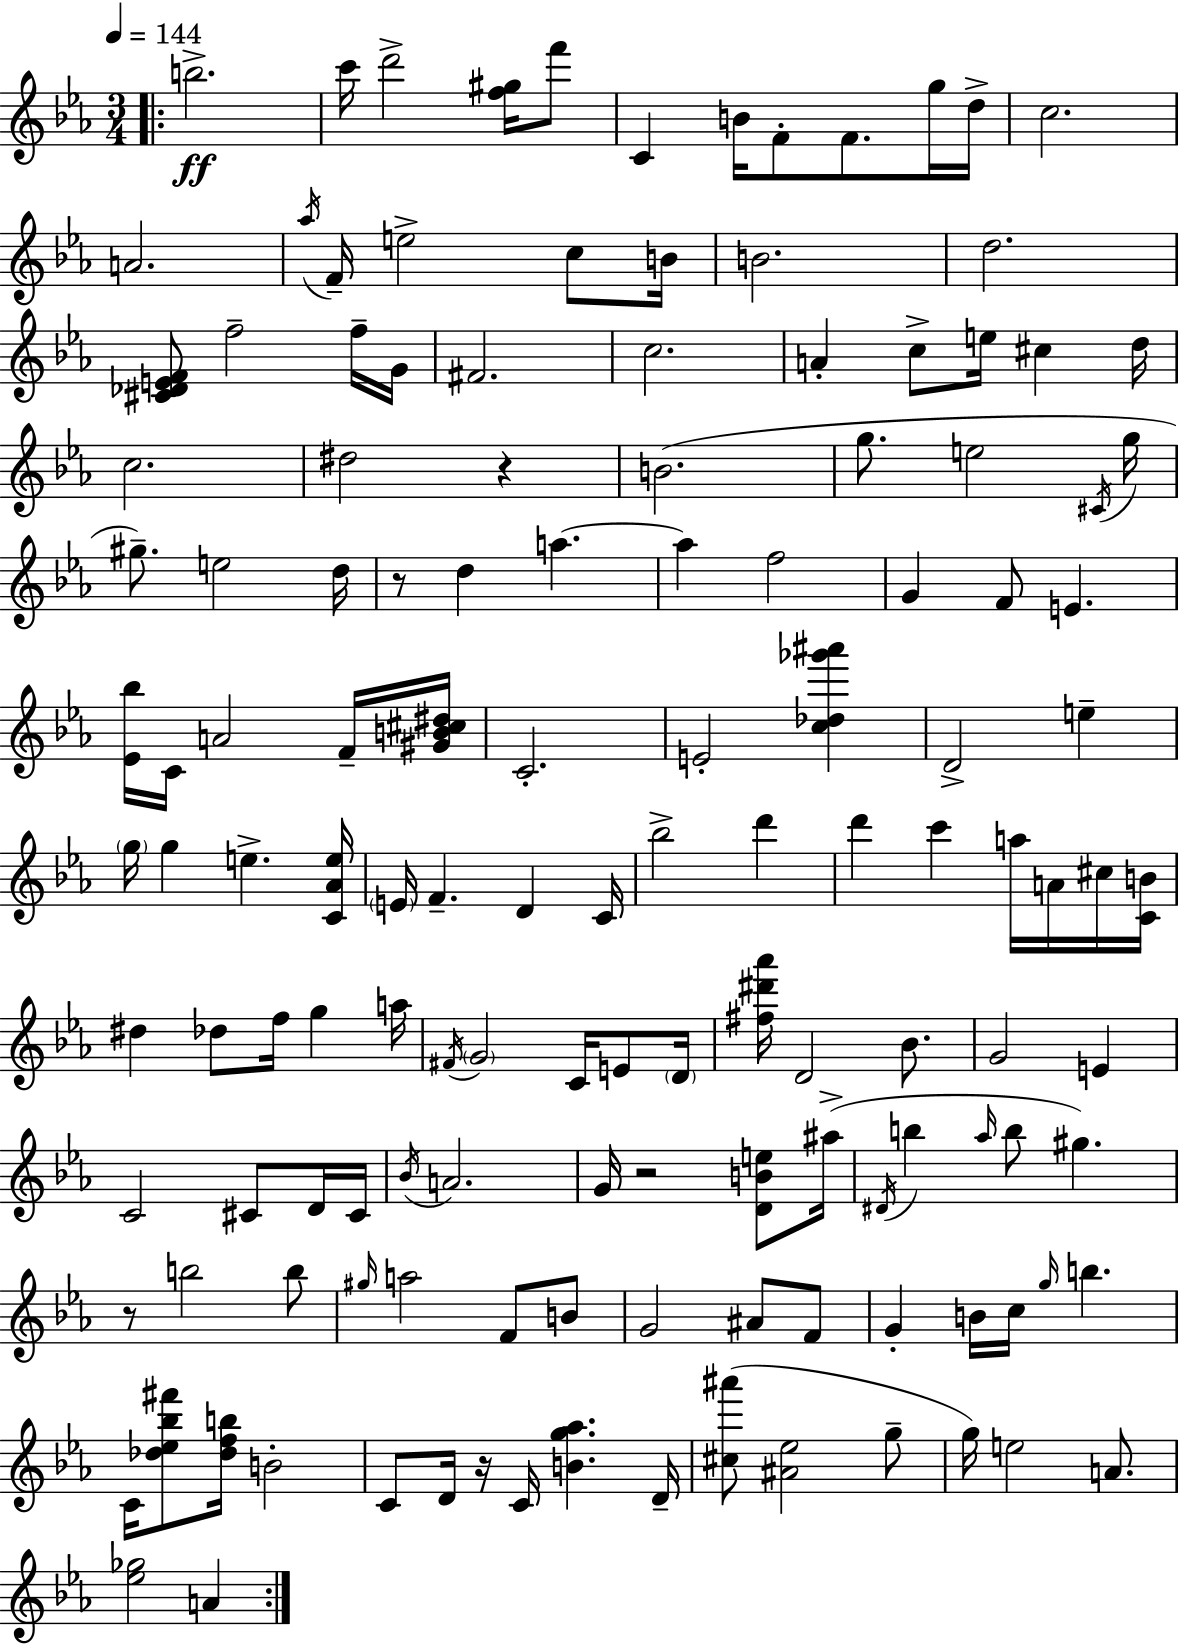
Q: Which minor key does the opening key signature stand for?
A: C minor